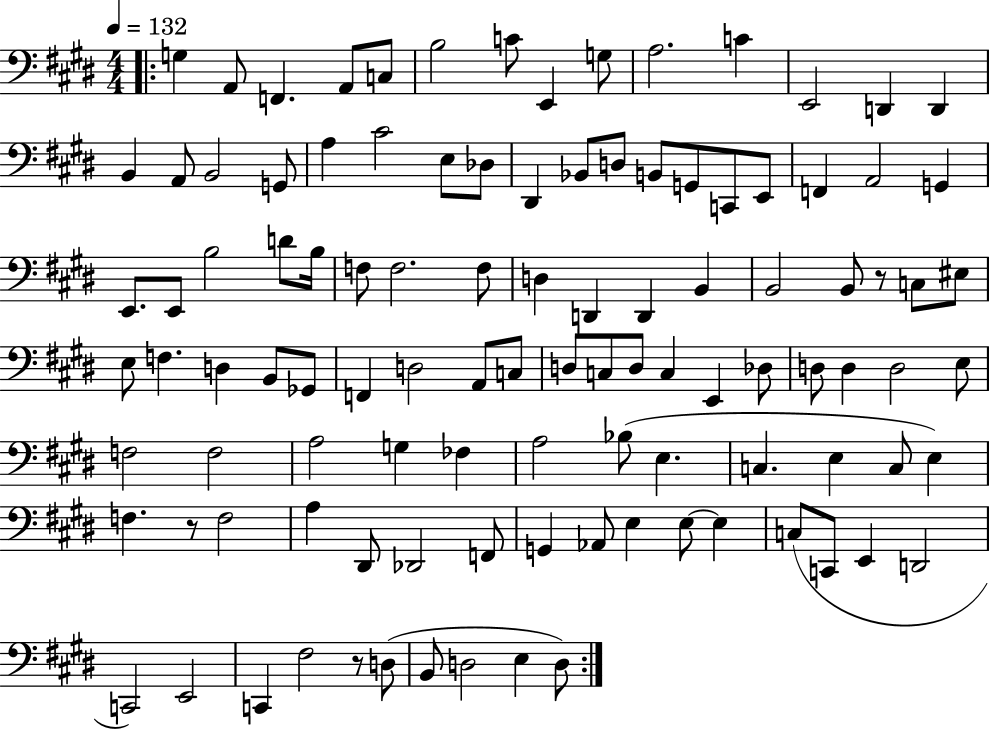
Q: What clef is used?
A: bass